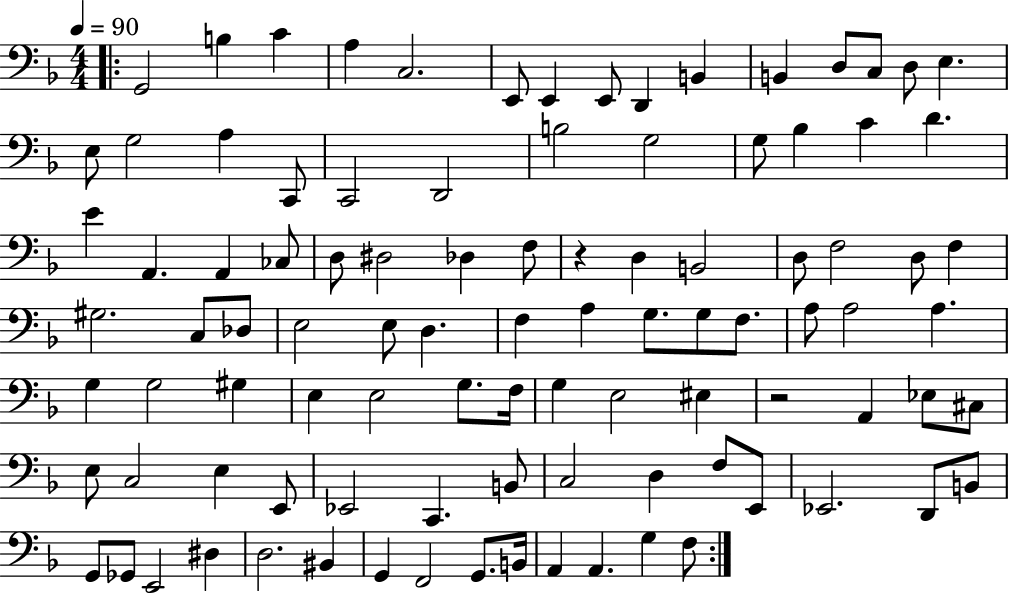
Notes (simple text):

G2/h B3/q C4/q A3/q C3/h. E2/e E2/q E2/e D2/q B2/q B2/q D3/e C3/e D3/e E3/q. E3/e G3/h A3/q C2/e C2/h D2/h B3/h G3/h G3/e Bb3/q C4/q D4/q. E4/q A2/q. A2/q Cb3/e D3/e D#3/h Db3/q F3/e R/q D3/q B2/h D3/e F3/h D3/e F3/q G#3/h. C3/e Db3/e E3/h E3/e D3/q. F3/q A3/q G3/e. G3/e F3/e. A3/e A3/h A3/q. G3/q G3/h G#3/q E3/q E3/h G3/e. F3/s G3/q E3/h E#3/q R/h A2/q Eb3/e C#3/e E3/e C3/h E3/q E2/e Eb2/h C2/q. B2/e C3/h D3/q F3/e E2/e Eb2/h. D2/e B2/e G2/e Gb2/e E2/h D#3/q D3/h. B#2/q G2/q F2/h G2/e. B2/s A2/q A2/q. G3/q F3/e